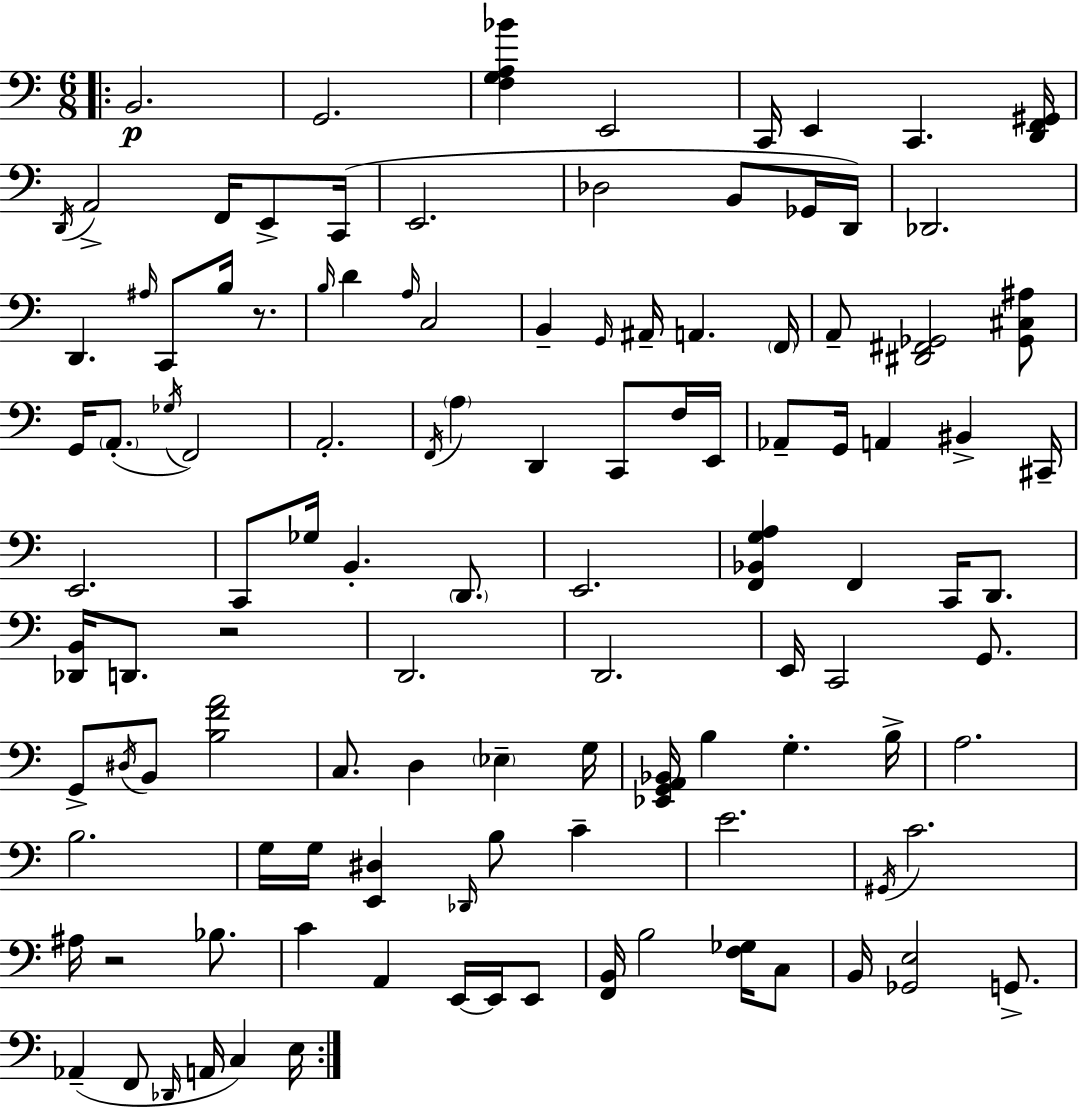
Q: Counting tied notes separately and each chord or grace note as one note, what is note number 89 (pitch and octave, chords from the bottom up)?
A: E4